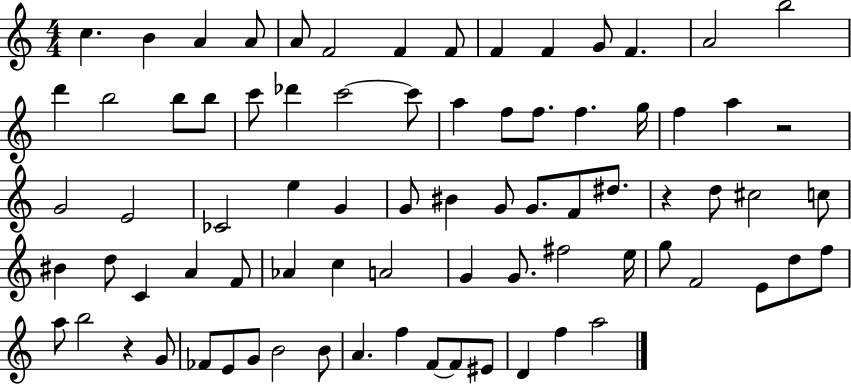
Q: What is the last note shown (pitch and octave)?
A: A5